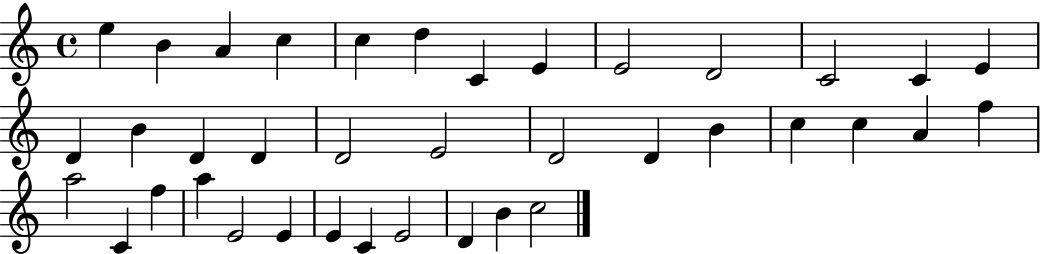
E5/q B4/q A4/q C5/q C5/q D5/q C4/q E4/q E4/h D4/h C4/h C4/q E4/q D4/q B4/q D4/q D4/q D4/h E4/h D4/h D4/q B4/q C5/q C5/q A4/q F5/q A5/h C4/q F5/q A5/q E4/h E4/q E4/q C4/q E4/h D4/q B4/q C5/h